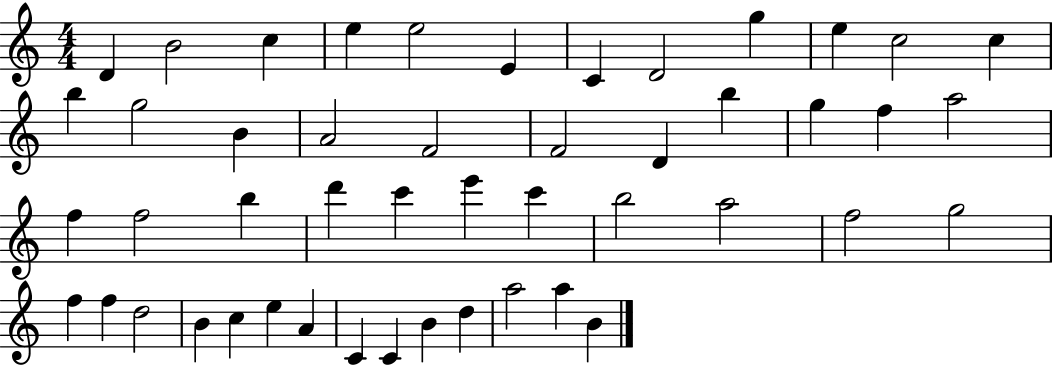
{
  \clef treble
  \numericTimeSignature
  \time 4/4
  \key c \major
  d'4 b'2 c''4 | e''4 e''2 e'4 | c'4 d'2 g''4 | e''4 c''2 c''4 | \break b''4 g''2 b'4 | a'2 f'2 | f'2 d'4 b''4 | g''4 f''4 a''2 | \break f''4 f''2 b''4 | d'''4 c'''4 e'''4 c'''4 | b''2 a''2 | f''2 g''2 | \break f''4 f''4 d''2 | b'4 c''4 e''4 a'4 | c'4 c'4 b'4 d''4 | a''2 a''4 b'4 | \break \bar "|."
}